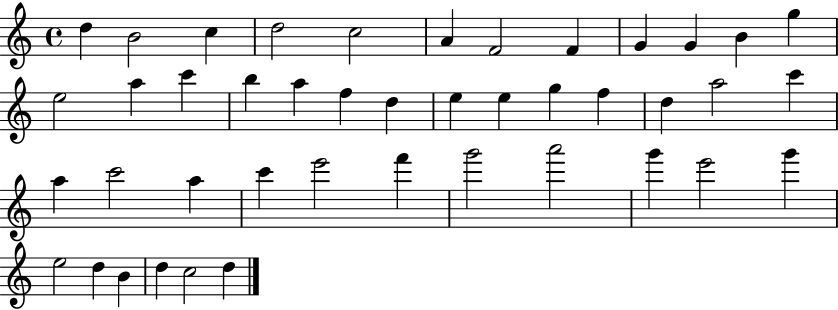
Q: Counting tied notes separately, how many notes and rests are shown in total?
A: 43